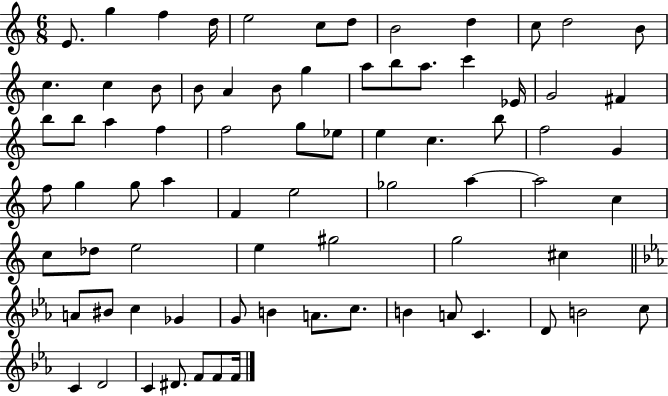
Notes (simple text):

E4/e. G5/q F5/q D5/s E5/h C5/e D5/e B4/h D5/q C5/e D5/h B4/e C5/q. C5/q B4/e B4/e A4/q B4/e G5/q A5/e B5/e A5/e. C6/q Eb4/s G4/h F#4/q B5/e B5/e A5/q F5/q F5/h G5/e Eb5/e E5/q C5/q. B5/e F5/h G4/q F5/e G5/q G5/e A5/q F4/q E5/h Gb5/h A5/q A5/h C5/q C5/e Db5/e E5/h E5/q G#5/h G5/h C#5/q A4/e B#4/e C5/q Gb4/q G4/e B4/q A4/e. C5/e. B4/q A4/e C4/q. D4/e B4/h C5/e C4/q D4/h C4/q D#4/e. F4/e F4/e F4/s